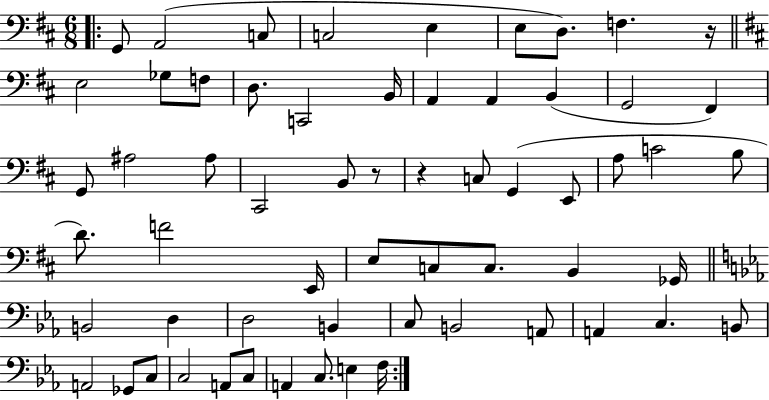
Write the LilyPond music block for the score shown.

{
  \clef bass
  \numericTimeSignature
  \time 6/8
  \key d \major
  \repeat volta 2 { \bar ".|:" g,8 a,2( c8 | c2 e4 | e8 d8.) f4. r16 | \bar "||" \break \key b \minor e2 ges8 f8 | d8. c,2 b,16 | a,4 a,4 b,4( | g,2 fis,4) | \break g,8 ais2 ais8 | cis,2 b,8 r8 | r4 c8 g,4( e,8 | a8 c'2 b8 | \break d'8.) f'2 e,16 | e8 c8 c8. b,4 ges,16 | \bar "||" \break \key ees \major b,2 d4 | d2 b,4 | c8 b,2 a,8 | a,4 c4. b,8 | \break a,2 ges,8 c8 | c2 a,8 c8 | a,4 c8. e4 f16 | }
}